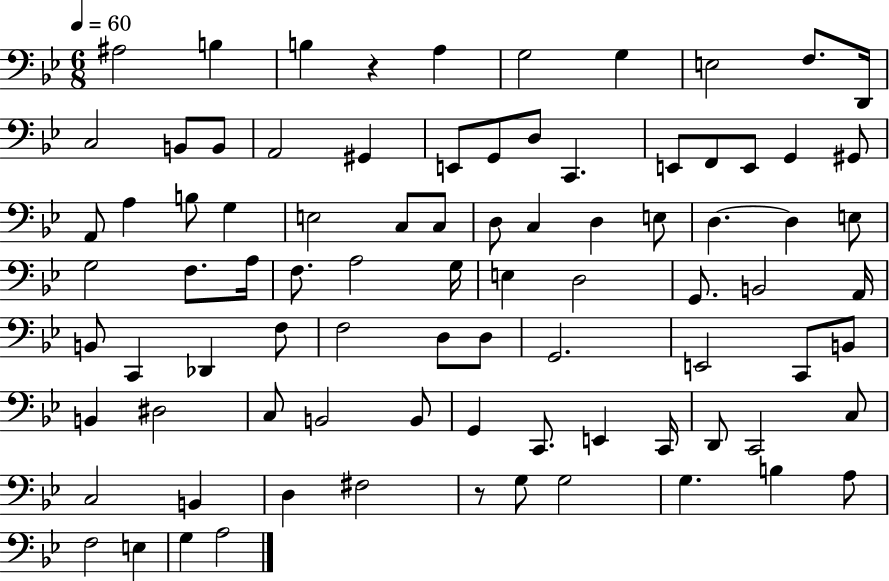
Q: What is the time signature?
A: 6/8